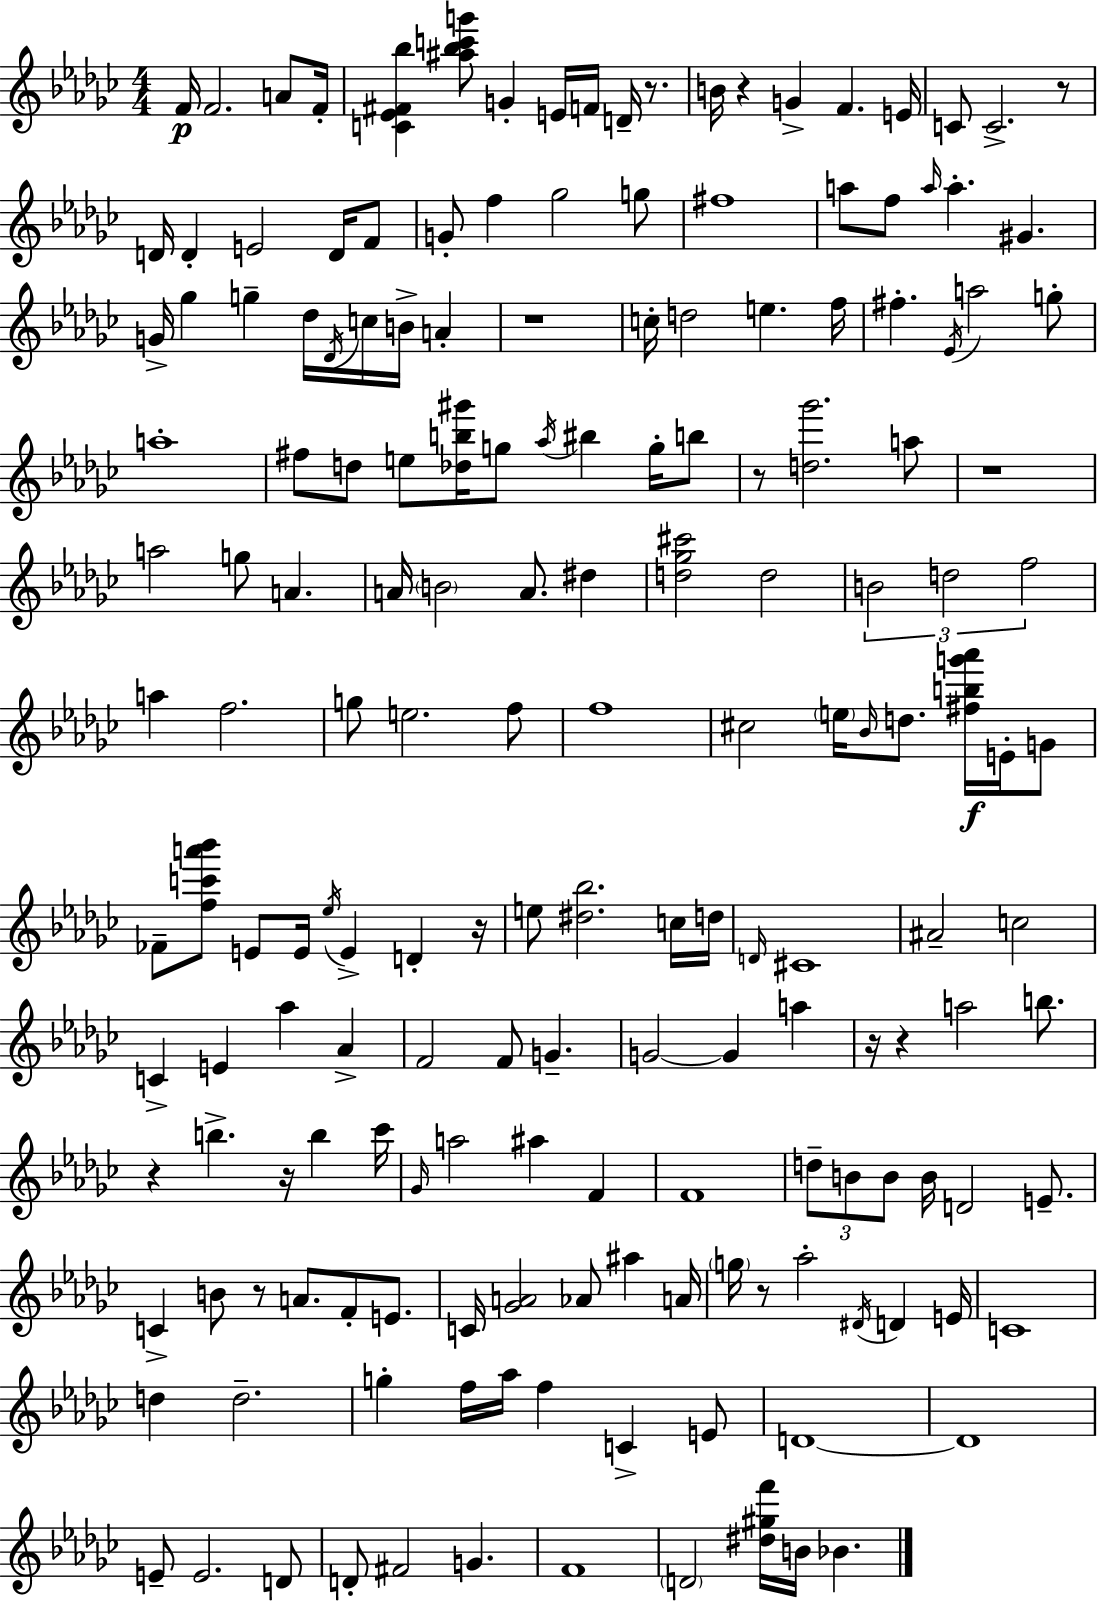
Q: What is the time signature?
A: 4/4